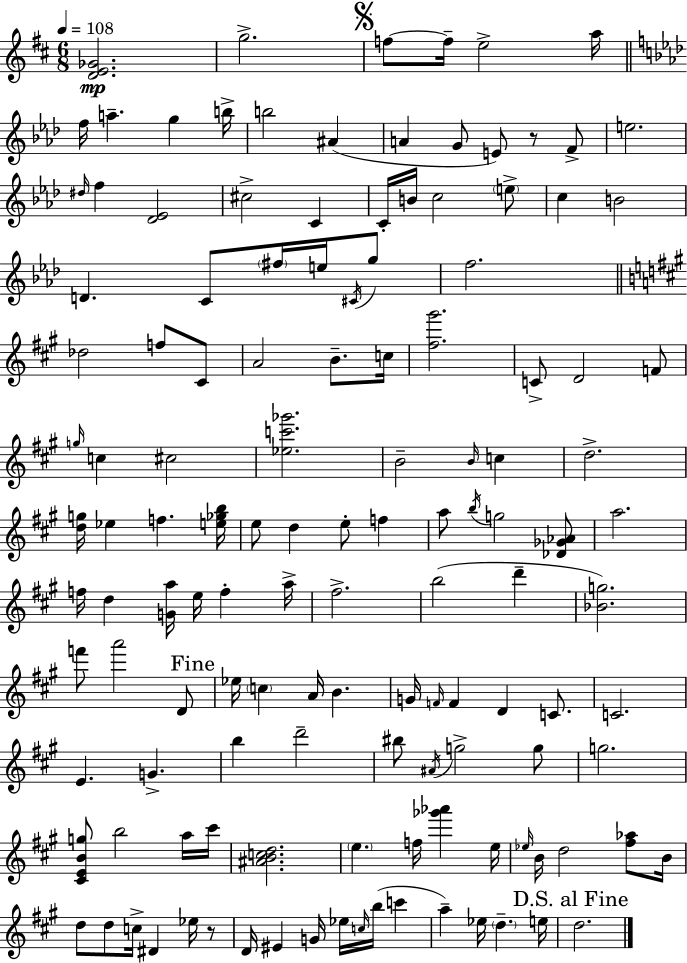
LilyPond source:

{
  \clef treble
  \numericTimeSignature
  \time 6/8
  \key d \major
  \tempo 4 = 108
  <d' e' ges'>2.\mp | g''2.-> | \mark \markup { \musicglyph "scripts.segno" } f''8~ f''16-- e''2-> a''16 | \bar "||" \break \key aes \major f''16 a''4.-- g''4 b''16-> | b''2 ais'4( | a'4 g'8 e'8) r8 f'8-> | e''2. | \break \grace { dis''16 } f''4 <des' ees'>2 | cis''2-> c'4 | c'16-. b'16 c''2 \parenthesize e''8-> | c''4 b'2 | \break d'4. c'8 \parenthesize fis''16 e''16 \acciaccatura { cis'16 } g''8 | f''2. | \bar "||" \break \key a \major des''2 f''8 cis'8 | a'2 b'8.-- c''16 | <fis'' gis'''>2. | c'8-> d'2 f'8 | \break \grace { g''16 } c''4 cis''2 | <ees'' c''' ges'''>2. | b'2-- \grace { b'16 } c''4 | d''2.-> | \break <d'' g''>16 ees''4 f''4. <e'' ges'' b''>16 | e''8 d''4 e''8-. f''4 | a''8 \acciaccatura { b''16 } g''2 <des' ges' aes'>8 | a''2. | \break f''16 d''4 <g' a''>16 e''16 f''4-. a''16-> | fis''2.-> | b''2( d'''4-- | <bes' g''>2.) | \break f'''8 a'''2 d'8 | \once \override Score.RehearsalMark.break-visibility = #begin-of-line-invisible \once \override Score.RehearsalMark.self-alignment-X = #RIGHT \mark "Fine" ees''16 \parenthesize c''4 a'16 b'4. | g'16 \grace { f'16 } f'4 d'4 c'8. | c'2. | \break e'4. g'4.-> | b''4 d'''2-- | bis''8 \acciaccatura { ais'16 } g''2-> g''8 | g''2. | \break <cis' e' b' g''>8 b''2 a''16 cis'''16 | <ais' b' c'' d''>2. | \parenthesize e''4. f''16 <ges''' aes'''>4 e''16 | \grace { ees''16 } b'16 d''2 <fis'' aes''>8 b'16 | \break d''8 d''8 c''16-> dis'4 ees''16 r8 | d'16 eis'4 g'16 ees''16 \grace { c''16 }( b''16 c'''4 | a''4--) ees''16 \parenthesize d''4.-- e''16 | d''2. | \break \once \override Score.RehearsalMark.break-visibility = #begin-of-line-invisible \once \override Score.RehearsalMark.self-alignment-X = #RIGHT \mark "D.S. al Fine" \bar "|."
}